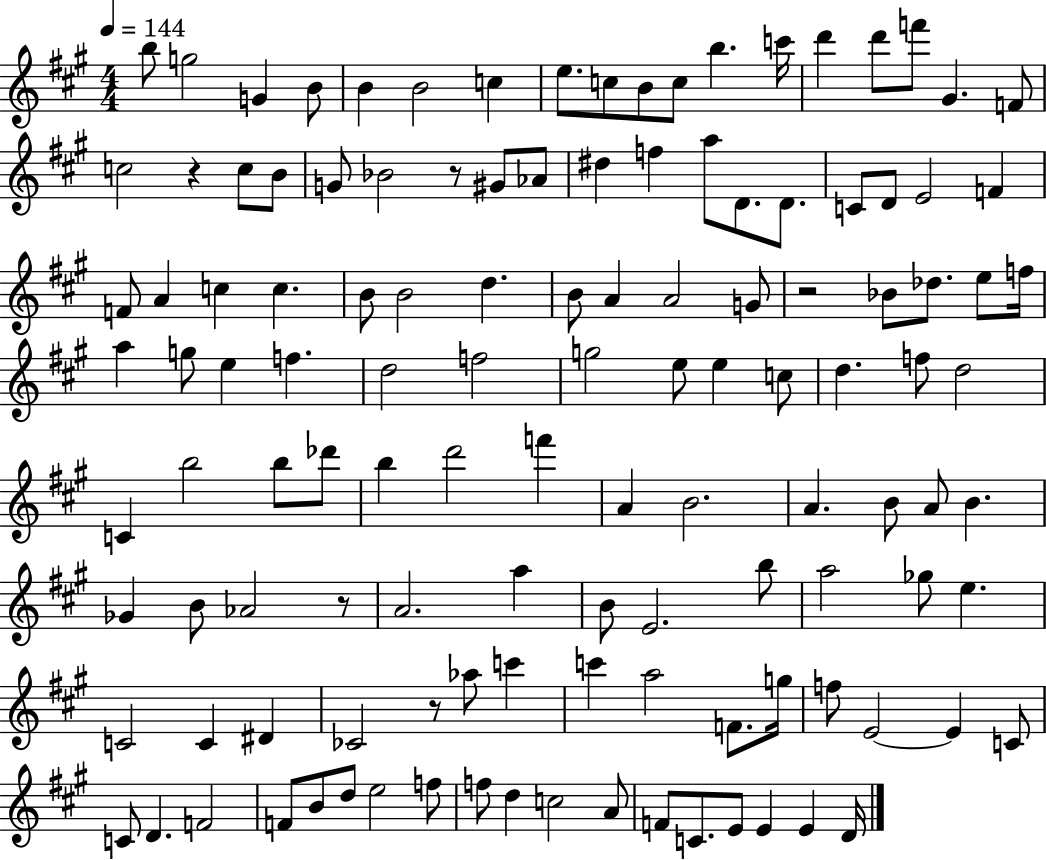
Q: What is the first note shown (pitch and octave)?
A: B5